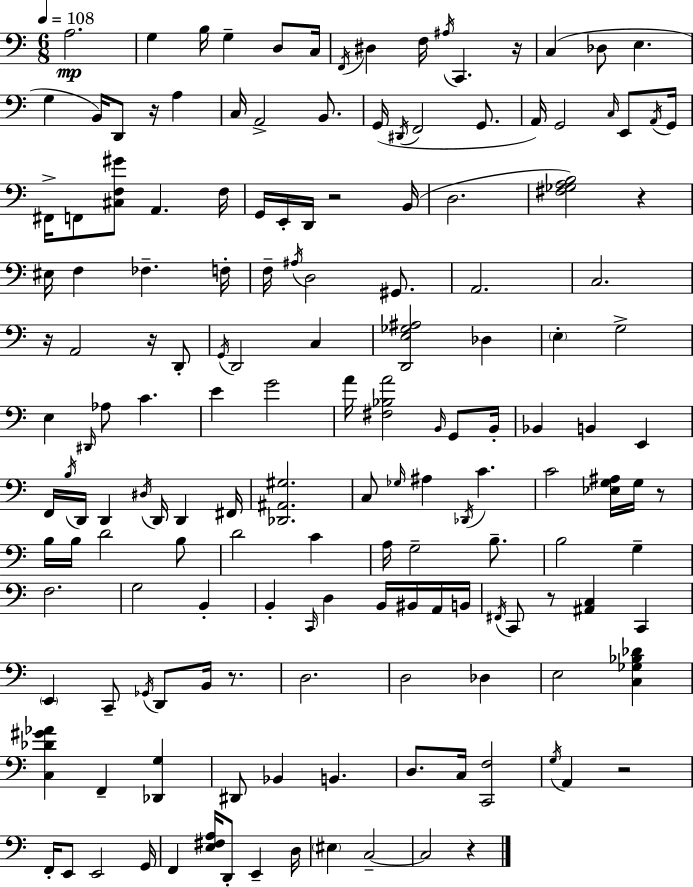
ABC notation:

X:1
T:
M:6/8
L:1/8
Q:1/4=108
K:Am clef=bass
!mp!A,6 | G,2 B,/2 !tenuto!G,2 D, C,/2 | {/F,,/2} ^D,2 F,/2 {/^A,/2} C,,3 z/2 | (C,2 _D, E,3 |
G,2 B,,/2) D,, z/2 A,2 | C,/2 !accent!A,,4 B,,3/2 | (G,,/2 {/^D,,/2} F,,4 G,,3/2 | A,,/2) G,,4 {C,/2} E,, {/A,,/2} G,,/2 |
!accent!^F,,/2 =F,, [^C,=F,^G] A,,3 =F,/2 | G,,/2 .E,,/2 D,,/2 z4 (B,,/2 | D,6 | [^F,_G,A,B,]4) z2 |
^E,/2 F,2 !tenuto!_F,3 .=F,/2 | !tenuto!F,/2 {/^A,/2} D,4 ^G,,3/2 | A,,6 | C,6 |
z/2 A,,4 z/2 .D,, | {/G,,/2} D,,4 C,2 | [D,,E,_G,^A,]4 _D,2 | .E,2 !accent!G,4 |
E,2 {^D,,/2} _A, C3 | E2 G4 | A/2 [^F,_B,A]4 {=B,,/2} G,, .=B,,/2 | _B,,2 =B,,2 E,,2 |
F,,/2 {/B,/2} D,,/2 D,,2 {/^D,/2} =D,,/2 =D,,2 ^F,,/2 | [_D,,^A,,^G,]6 | C, {_G,/2} ^A,2 {/_D,,/2} C3 | C4 [_E,G,^A,]/2 G,/2 z |
B,/2 B,/2 D4 B, | D4 C2 | A,/2 !tenuto!G,4 !tenuto!B,3/2 | B,4 !tenuto!G,2 |
F,6 | G,4 .B,,2 | .B,,2 {C,,/2} D,2 B,,/2 ^B,,/2 A,,/2 =B,,/2 | {/^F,,/2} C,, z [^A,,C,]2 C,,2 |
E,,2 !tenuto!C,, {/_G,,/2} D,, B,,/2 z3/2 | D,6 | D,4 _D,2 | E,4 [C,_G,_B,_D]2 |
[C,_D^G_A]2 !tenuto!F,,2 [_D,,=G,]2 | ^D,, _B,,2 =B,,3 | D,3/2 C,/2 [C,,F,]4 | {/G,/2} A,,2 z4 |
.F,,/2 E,, E,,4 G,,/2 | F,,2 [E,^F,A,]/2 .D,, !tenuto!E,,2 D,/2 | ^E,2 !tenuto!C,4- | C,4 z2 |]